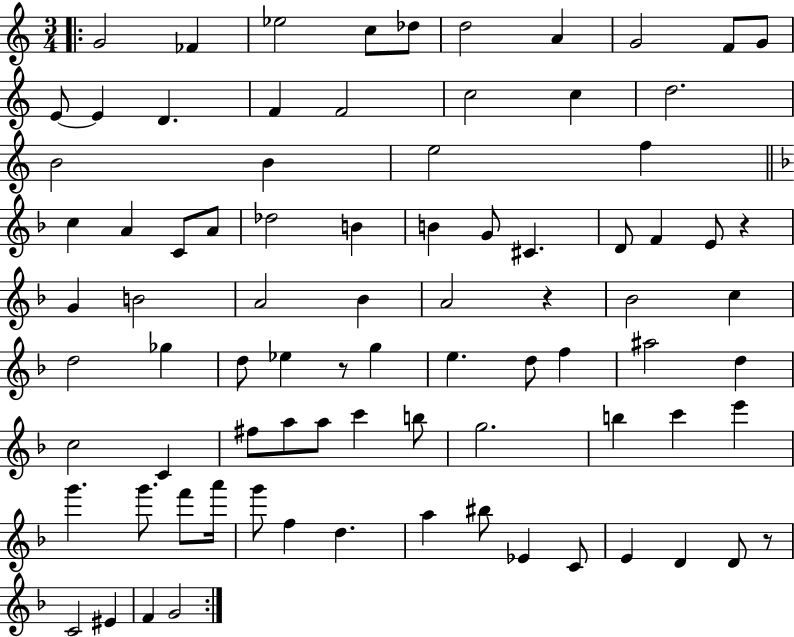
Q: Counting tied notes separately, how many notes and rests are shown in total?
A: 84